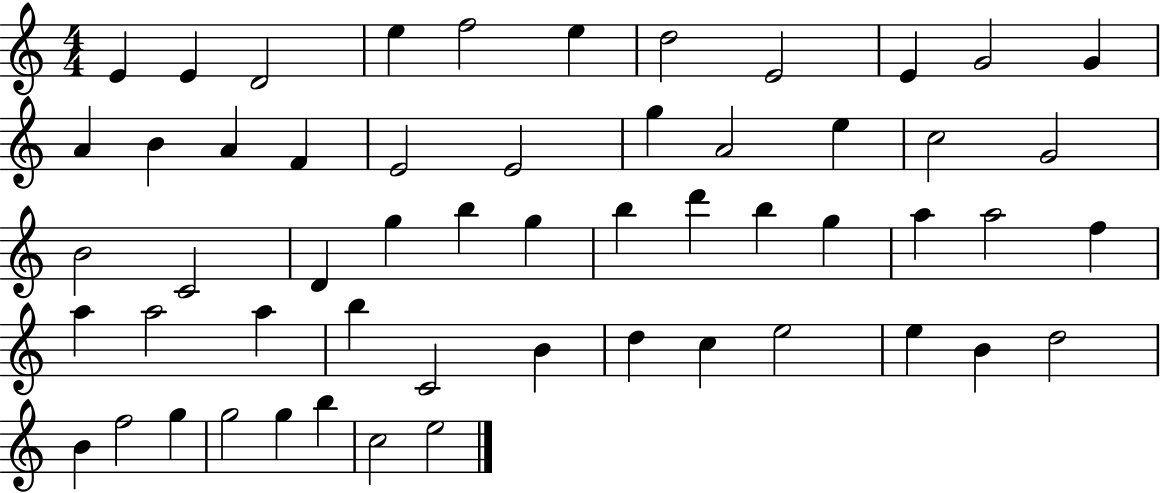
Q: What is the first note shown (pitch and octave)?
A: E4